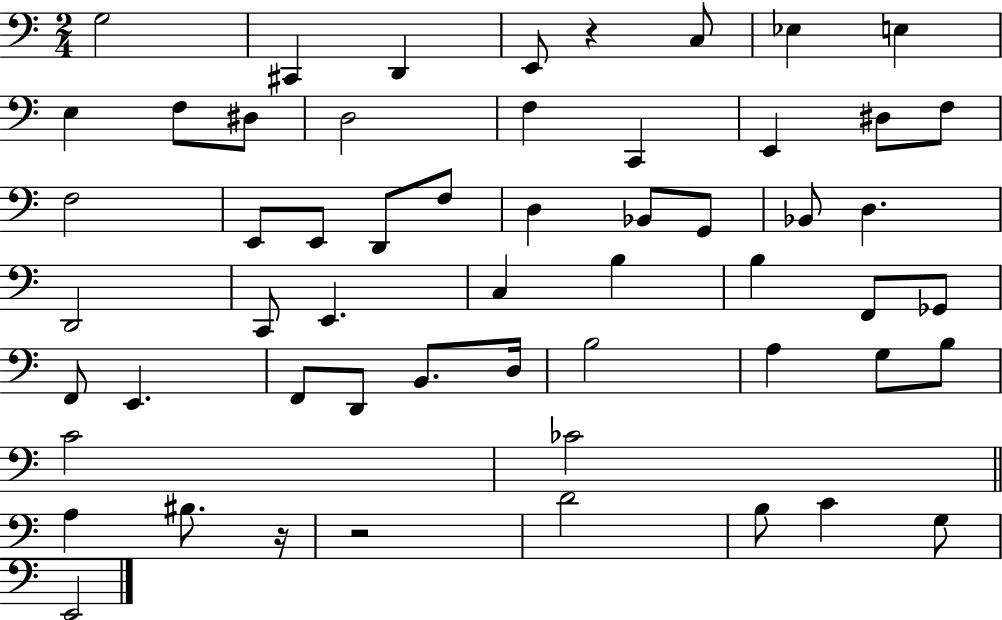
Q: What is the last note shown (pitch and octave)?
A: E2